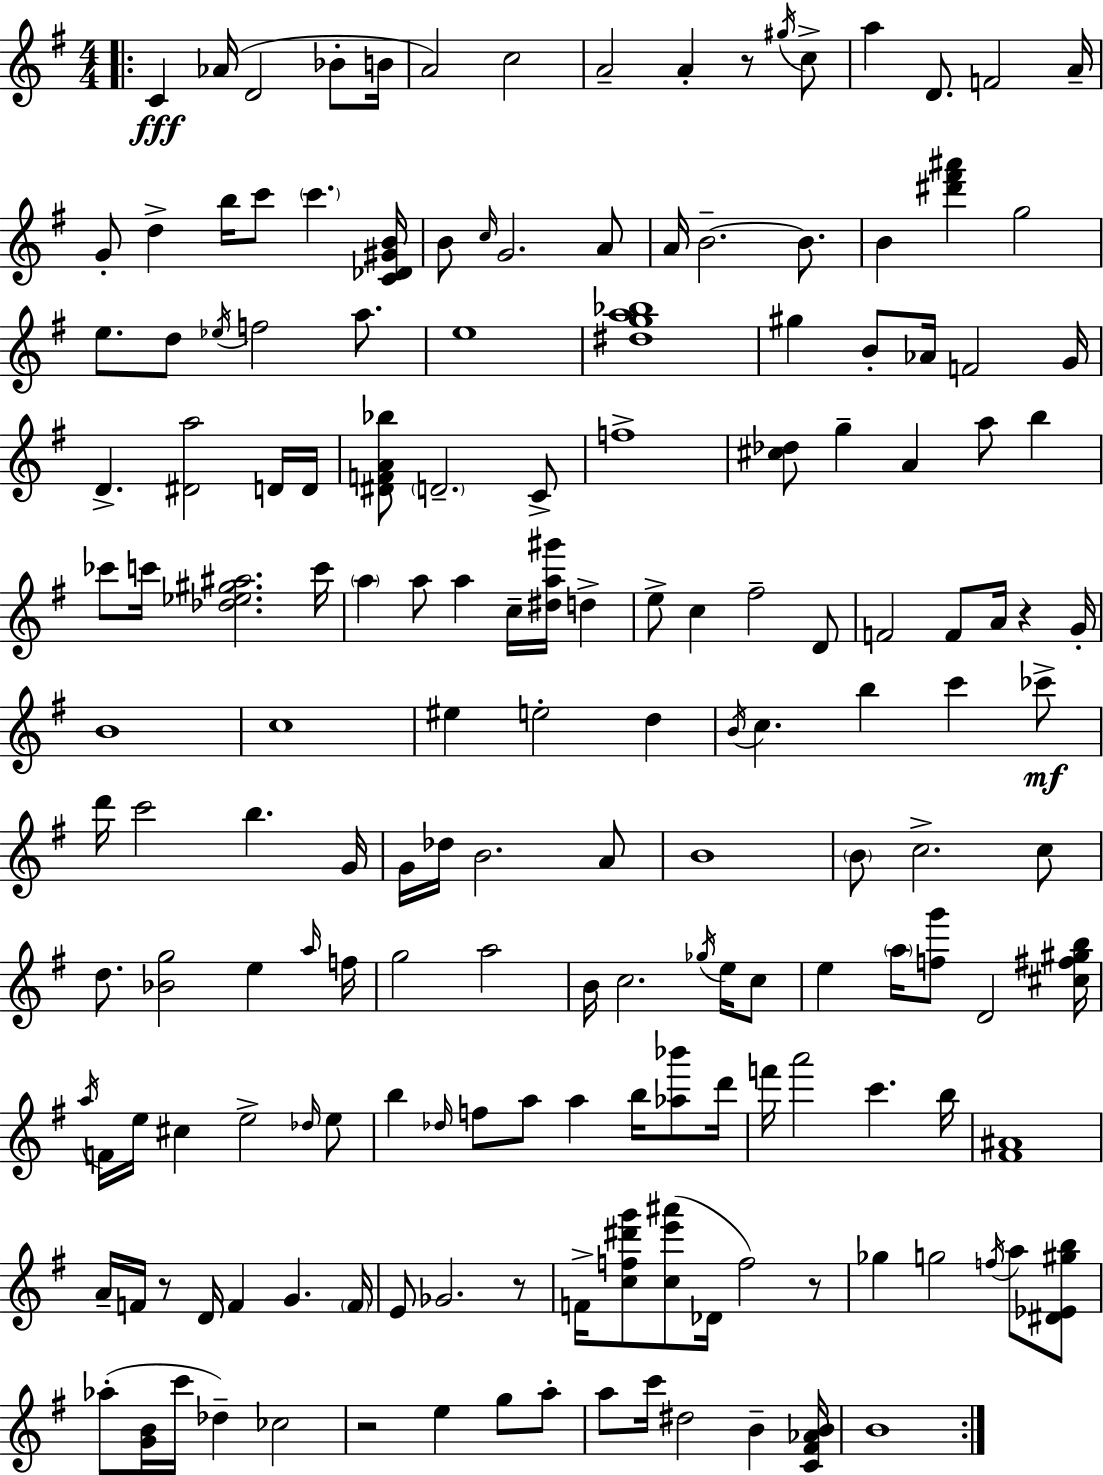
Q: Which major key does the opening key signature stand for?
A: G major